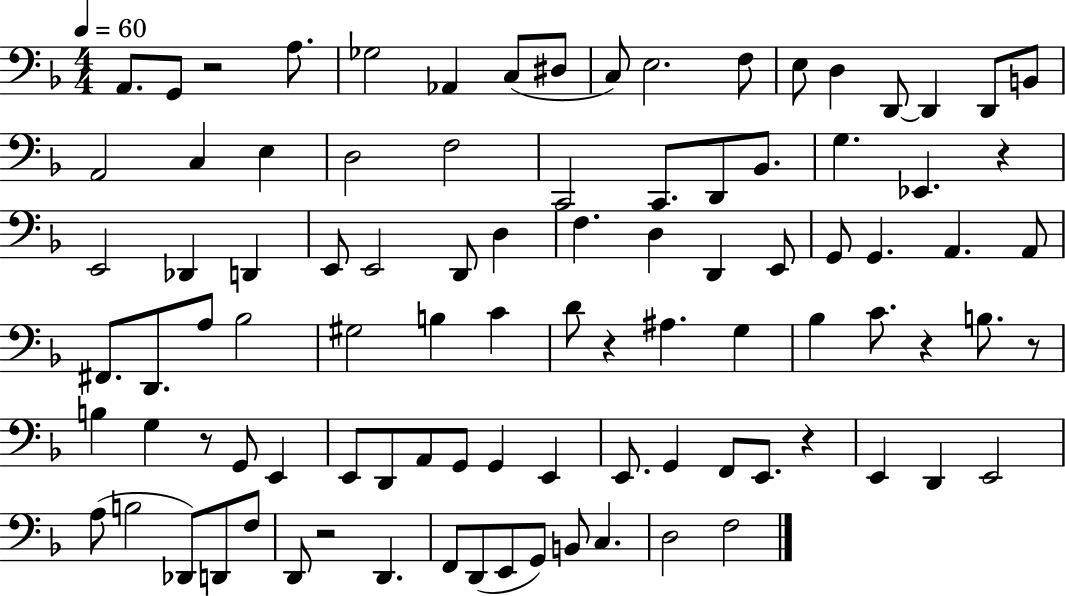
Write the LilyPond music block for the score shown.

{
  \clef bass
  \numericTimeSignature
  \time 4/4
  \key f \major
  \tempo 4 = 60
  a,8. g,8 r2 a8. | ges2 aes,4 c8( dis8 | c8) e2. f8 | e8 d4 d,8~ d,4 d,8 b,8 | \break a,2 c4 e4 | d2 f2 | c,2 c,8. d,8 bes,8. | g4. ees,4. r4 | \break e,2 des,4 d,4 | e,8 e,2 d,8 d4 | f4. d4 d,4 e,8 | g,8 g,4. a,4. a,8 | \break fis,8. d,8. a8 bes2 | gis2 b4 c'4 | d'8 r4 ais4. g4 | bes4 c'8. r4 b8. r8 | \break b4 g4 r8 g,8 e,4 | e,8 d,8 a,8 g,8 g,4 e,4 | e,8. g,4 f,8 e,8. r4 | e,4 d,4 e,2 | \break a8( b2 des,8) d,8 f8 | d,8 r2 d,4. | f,8 d,8( e,8 g,8) b,8 c4. | d2 f2 | \break \bar "|."
}